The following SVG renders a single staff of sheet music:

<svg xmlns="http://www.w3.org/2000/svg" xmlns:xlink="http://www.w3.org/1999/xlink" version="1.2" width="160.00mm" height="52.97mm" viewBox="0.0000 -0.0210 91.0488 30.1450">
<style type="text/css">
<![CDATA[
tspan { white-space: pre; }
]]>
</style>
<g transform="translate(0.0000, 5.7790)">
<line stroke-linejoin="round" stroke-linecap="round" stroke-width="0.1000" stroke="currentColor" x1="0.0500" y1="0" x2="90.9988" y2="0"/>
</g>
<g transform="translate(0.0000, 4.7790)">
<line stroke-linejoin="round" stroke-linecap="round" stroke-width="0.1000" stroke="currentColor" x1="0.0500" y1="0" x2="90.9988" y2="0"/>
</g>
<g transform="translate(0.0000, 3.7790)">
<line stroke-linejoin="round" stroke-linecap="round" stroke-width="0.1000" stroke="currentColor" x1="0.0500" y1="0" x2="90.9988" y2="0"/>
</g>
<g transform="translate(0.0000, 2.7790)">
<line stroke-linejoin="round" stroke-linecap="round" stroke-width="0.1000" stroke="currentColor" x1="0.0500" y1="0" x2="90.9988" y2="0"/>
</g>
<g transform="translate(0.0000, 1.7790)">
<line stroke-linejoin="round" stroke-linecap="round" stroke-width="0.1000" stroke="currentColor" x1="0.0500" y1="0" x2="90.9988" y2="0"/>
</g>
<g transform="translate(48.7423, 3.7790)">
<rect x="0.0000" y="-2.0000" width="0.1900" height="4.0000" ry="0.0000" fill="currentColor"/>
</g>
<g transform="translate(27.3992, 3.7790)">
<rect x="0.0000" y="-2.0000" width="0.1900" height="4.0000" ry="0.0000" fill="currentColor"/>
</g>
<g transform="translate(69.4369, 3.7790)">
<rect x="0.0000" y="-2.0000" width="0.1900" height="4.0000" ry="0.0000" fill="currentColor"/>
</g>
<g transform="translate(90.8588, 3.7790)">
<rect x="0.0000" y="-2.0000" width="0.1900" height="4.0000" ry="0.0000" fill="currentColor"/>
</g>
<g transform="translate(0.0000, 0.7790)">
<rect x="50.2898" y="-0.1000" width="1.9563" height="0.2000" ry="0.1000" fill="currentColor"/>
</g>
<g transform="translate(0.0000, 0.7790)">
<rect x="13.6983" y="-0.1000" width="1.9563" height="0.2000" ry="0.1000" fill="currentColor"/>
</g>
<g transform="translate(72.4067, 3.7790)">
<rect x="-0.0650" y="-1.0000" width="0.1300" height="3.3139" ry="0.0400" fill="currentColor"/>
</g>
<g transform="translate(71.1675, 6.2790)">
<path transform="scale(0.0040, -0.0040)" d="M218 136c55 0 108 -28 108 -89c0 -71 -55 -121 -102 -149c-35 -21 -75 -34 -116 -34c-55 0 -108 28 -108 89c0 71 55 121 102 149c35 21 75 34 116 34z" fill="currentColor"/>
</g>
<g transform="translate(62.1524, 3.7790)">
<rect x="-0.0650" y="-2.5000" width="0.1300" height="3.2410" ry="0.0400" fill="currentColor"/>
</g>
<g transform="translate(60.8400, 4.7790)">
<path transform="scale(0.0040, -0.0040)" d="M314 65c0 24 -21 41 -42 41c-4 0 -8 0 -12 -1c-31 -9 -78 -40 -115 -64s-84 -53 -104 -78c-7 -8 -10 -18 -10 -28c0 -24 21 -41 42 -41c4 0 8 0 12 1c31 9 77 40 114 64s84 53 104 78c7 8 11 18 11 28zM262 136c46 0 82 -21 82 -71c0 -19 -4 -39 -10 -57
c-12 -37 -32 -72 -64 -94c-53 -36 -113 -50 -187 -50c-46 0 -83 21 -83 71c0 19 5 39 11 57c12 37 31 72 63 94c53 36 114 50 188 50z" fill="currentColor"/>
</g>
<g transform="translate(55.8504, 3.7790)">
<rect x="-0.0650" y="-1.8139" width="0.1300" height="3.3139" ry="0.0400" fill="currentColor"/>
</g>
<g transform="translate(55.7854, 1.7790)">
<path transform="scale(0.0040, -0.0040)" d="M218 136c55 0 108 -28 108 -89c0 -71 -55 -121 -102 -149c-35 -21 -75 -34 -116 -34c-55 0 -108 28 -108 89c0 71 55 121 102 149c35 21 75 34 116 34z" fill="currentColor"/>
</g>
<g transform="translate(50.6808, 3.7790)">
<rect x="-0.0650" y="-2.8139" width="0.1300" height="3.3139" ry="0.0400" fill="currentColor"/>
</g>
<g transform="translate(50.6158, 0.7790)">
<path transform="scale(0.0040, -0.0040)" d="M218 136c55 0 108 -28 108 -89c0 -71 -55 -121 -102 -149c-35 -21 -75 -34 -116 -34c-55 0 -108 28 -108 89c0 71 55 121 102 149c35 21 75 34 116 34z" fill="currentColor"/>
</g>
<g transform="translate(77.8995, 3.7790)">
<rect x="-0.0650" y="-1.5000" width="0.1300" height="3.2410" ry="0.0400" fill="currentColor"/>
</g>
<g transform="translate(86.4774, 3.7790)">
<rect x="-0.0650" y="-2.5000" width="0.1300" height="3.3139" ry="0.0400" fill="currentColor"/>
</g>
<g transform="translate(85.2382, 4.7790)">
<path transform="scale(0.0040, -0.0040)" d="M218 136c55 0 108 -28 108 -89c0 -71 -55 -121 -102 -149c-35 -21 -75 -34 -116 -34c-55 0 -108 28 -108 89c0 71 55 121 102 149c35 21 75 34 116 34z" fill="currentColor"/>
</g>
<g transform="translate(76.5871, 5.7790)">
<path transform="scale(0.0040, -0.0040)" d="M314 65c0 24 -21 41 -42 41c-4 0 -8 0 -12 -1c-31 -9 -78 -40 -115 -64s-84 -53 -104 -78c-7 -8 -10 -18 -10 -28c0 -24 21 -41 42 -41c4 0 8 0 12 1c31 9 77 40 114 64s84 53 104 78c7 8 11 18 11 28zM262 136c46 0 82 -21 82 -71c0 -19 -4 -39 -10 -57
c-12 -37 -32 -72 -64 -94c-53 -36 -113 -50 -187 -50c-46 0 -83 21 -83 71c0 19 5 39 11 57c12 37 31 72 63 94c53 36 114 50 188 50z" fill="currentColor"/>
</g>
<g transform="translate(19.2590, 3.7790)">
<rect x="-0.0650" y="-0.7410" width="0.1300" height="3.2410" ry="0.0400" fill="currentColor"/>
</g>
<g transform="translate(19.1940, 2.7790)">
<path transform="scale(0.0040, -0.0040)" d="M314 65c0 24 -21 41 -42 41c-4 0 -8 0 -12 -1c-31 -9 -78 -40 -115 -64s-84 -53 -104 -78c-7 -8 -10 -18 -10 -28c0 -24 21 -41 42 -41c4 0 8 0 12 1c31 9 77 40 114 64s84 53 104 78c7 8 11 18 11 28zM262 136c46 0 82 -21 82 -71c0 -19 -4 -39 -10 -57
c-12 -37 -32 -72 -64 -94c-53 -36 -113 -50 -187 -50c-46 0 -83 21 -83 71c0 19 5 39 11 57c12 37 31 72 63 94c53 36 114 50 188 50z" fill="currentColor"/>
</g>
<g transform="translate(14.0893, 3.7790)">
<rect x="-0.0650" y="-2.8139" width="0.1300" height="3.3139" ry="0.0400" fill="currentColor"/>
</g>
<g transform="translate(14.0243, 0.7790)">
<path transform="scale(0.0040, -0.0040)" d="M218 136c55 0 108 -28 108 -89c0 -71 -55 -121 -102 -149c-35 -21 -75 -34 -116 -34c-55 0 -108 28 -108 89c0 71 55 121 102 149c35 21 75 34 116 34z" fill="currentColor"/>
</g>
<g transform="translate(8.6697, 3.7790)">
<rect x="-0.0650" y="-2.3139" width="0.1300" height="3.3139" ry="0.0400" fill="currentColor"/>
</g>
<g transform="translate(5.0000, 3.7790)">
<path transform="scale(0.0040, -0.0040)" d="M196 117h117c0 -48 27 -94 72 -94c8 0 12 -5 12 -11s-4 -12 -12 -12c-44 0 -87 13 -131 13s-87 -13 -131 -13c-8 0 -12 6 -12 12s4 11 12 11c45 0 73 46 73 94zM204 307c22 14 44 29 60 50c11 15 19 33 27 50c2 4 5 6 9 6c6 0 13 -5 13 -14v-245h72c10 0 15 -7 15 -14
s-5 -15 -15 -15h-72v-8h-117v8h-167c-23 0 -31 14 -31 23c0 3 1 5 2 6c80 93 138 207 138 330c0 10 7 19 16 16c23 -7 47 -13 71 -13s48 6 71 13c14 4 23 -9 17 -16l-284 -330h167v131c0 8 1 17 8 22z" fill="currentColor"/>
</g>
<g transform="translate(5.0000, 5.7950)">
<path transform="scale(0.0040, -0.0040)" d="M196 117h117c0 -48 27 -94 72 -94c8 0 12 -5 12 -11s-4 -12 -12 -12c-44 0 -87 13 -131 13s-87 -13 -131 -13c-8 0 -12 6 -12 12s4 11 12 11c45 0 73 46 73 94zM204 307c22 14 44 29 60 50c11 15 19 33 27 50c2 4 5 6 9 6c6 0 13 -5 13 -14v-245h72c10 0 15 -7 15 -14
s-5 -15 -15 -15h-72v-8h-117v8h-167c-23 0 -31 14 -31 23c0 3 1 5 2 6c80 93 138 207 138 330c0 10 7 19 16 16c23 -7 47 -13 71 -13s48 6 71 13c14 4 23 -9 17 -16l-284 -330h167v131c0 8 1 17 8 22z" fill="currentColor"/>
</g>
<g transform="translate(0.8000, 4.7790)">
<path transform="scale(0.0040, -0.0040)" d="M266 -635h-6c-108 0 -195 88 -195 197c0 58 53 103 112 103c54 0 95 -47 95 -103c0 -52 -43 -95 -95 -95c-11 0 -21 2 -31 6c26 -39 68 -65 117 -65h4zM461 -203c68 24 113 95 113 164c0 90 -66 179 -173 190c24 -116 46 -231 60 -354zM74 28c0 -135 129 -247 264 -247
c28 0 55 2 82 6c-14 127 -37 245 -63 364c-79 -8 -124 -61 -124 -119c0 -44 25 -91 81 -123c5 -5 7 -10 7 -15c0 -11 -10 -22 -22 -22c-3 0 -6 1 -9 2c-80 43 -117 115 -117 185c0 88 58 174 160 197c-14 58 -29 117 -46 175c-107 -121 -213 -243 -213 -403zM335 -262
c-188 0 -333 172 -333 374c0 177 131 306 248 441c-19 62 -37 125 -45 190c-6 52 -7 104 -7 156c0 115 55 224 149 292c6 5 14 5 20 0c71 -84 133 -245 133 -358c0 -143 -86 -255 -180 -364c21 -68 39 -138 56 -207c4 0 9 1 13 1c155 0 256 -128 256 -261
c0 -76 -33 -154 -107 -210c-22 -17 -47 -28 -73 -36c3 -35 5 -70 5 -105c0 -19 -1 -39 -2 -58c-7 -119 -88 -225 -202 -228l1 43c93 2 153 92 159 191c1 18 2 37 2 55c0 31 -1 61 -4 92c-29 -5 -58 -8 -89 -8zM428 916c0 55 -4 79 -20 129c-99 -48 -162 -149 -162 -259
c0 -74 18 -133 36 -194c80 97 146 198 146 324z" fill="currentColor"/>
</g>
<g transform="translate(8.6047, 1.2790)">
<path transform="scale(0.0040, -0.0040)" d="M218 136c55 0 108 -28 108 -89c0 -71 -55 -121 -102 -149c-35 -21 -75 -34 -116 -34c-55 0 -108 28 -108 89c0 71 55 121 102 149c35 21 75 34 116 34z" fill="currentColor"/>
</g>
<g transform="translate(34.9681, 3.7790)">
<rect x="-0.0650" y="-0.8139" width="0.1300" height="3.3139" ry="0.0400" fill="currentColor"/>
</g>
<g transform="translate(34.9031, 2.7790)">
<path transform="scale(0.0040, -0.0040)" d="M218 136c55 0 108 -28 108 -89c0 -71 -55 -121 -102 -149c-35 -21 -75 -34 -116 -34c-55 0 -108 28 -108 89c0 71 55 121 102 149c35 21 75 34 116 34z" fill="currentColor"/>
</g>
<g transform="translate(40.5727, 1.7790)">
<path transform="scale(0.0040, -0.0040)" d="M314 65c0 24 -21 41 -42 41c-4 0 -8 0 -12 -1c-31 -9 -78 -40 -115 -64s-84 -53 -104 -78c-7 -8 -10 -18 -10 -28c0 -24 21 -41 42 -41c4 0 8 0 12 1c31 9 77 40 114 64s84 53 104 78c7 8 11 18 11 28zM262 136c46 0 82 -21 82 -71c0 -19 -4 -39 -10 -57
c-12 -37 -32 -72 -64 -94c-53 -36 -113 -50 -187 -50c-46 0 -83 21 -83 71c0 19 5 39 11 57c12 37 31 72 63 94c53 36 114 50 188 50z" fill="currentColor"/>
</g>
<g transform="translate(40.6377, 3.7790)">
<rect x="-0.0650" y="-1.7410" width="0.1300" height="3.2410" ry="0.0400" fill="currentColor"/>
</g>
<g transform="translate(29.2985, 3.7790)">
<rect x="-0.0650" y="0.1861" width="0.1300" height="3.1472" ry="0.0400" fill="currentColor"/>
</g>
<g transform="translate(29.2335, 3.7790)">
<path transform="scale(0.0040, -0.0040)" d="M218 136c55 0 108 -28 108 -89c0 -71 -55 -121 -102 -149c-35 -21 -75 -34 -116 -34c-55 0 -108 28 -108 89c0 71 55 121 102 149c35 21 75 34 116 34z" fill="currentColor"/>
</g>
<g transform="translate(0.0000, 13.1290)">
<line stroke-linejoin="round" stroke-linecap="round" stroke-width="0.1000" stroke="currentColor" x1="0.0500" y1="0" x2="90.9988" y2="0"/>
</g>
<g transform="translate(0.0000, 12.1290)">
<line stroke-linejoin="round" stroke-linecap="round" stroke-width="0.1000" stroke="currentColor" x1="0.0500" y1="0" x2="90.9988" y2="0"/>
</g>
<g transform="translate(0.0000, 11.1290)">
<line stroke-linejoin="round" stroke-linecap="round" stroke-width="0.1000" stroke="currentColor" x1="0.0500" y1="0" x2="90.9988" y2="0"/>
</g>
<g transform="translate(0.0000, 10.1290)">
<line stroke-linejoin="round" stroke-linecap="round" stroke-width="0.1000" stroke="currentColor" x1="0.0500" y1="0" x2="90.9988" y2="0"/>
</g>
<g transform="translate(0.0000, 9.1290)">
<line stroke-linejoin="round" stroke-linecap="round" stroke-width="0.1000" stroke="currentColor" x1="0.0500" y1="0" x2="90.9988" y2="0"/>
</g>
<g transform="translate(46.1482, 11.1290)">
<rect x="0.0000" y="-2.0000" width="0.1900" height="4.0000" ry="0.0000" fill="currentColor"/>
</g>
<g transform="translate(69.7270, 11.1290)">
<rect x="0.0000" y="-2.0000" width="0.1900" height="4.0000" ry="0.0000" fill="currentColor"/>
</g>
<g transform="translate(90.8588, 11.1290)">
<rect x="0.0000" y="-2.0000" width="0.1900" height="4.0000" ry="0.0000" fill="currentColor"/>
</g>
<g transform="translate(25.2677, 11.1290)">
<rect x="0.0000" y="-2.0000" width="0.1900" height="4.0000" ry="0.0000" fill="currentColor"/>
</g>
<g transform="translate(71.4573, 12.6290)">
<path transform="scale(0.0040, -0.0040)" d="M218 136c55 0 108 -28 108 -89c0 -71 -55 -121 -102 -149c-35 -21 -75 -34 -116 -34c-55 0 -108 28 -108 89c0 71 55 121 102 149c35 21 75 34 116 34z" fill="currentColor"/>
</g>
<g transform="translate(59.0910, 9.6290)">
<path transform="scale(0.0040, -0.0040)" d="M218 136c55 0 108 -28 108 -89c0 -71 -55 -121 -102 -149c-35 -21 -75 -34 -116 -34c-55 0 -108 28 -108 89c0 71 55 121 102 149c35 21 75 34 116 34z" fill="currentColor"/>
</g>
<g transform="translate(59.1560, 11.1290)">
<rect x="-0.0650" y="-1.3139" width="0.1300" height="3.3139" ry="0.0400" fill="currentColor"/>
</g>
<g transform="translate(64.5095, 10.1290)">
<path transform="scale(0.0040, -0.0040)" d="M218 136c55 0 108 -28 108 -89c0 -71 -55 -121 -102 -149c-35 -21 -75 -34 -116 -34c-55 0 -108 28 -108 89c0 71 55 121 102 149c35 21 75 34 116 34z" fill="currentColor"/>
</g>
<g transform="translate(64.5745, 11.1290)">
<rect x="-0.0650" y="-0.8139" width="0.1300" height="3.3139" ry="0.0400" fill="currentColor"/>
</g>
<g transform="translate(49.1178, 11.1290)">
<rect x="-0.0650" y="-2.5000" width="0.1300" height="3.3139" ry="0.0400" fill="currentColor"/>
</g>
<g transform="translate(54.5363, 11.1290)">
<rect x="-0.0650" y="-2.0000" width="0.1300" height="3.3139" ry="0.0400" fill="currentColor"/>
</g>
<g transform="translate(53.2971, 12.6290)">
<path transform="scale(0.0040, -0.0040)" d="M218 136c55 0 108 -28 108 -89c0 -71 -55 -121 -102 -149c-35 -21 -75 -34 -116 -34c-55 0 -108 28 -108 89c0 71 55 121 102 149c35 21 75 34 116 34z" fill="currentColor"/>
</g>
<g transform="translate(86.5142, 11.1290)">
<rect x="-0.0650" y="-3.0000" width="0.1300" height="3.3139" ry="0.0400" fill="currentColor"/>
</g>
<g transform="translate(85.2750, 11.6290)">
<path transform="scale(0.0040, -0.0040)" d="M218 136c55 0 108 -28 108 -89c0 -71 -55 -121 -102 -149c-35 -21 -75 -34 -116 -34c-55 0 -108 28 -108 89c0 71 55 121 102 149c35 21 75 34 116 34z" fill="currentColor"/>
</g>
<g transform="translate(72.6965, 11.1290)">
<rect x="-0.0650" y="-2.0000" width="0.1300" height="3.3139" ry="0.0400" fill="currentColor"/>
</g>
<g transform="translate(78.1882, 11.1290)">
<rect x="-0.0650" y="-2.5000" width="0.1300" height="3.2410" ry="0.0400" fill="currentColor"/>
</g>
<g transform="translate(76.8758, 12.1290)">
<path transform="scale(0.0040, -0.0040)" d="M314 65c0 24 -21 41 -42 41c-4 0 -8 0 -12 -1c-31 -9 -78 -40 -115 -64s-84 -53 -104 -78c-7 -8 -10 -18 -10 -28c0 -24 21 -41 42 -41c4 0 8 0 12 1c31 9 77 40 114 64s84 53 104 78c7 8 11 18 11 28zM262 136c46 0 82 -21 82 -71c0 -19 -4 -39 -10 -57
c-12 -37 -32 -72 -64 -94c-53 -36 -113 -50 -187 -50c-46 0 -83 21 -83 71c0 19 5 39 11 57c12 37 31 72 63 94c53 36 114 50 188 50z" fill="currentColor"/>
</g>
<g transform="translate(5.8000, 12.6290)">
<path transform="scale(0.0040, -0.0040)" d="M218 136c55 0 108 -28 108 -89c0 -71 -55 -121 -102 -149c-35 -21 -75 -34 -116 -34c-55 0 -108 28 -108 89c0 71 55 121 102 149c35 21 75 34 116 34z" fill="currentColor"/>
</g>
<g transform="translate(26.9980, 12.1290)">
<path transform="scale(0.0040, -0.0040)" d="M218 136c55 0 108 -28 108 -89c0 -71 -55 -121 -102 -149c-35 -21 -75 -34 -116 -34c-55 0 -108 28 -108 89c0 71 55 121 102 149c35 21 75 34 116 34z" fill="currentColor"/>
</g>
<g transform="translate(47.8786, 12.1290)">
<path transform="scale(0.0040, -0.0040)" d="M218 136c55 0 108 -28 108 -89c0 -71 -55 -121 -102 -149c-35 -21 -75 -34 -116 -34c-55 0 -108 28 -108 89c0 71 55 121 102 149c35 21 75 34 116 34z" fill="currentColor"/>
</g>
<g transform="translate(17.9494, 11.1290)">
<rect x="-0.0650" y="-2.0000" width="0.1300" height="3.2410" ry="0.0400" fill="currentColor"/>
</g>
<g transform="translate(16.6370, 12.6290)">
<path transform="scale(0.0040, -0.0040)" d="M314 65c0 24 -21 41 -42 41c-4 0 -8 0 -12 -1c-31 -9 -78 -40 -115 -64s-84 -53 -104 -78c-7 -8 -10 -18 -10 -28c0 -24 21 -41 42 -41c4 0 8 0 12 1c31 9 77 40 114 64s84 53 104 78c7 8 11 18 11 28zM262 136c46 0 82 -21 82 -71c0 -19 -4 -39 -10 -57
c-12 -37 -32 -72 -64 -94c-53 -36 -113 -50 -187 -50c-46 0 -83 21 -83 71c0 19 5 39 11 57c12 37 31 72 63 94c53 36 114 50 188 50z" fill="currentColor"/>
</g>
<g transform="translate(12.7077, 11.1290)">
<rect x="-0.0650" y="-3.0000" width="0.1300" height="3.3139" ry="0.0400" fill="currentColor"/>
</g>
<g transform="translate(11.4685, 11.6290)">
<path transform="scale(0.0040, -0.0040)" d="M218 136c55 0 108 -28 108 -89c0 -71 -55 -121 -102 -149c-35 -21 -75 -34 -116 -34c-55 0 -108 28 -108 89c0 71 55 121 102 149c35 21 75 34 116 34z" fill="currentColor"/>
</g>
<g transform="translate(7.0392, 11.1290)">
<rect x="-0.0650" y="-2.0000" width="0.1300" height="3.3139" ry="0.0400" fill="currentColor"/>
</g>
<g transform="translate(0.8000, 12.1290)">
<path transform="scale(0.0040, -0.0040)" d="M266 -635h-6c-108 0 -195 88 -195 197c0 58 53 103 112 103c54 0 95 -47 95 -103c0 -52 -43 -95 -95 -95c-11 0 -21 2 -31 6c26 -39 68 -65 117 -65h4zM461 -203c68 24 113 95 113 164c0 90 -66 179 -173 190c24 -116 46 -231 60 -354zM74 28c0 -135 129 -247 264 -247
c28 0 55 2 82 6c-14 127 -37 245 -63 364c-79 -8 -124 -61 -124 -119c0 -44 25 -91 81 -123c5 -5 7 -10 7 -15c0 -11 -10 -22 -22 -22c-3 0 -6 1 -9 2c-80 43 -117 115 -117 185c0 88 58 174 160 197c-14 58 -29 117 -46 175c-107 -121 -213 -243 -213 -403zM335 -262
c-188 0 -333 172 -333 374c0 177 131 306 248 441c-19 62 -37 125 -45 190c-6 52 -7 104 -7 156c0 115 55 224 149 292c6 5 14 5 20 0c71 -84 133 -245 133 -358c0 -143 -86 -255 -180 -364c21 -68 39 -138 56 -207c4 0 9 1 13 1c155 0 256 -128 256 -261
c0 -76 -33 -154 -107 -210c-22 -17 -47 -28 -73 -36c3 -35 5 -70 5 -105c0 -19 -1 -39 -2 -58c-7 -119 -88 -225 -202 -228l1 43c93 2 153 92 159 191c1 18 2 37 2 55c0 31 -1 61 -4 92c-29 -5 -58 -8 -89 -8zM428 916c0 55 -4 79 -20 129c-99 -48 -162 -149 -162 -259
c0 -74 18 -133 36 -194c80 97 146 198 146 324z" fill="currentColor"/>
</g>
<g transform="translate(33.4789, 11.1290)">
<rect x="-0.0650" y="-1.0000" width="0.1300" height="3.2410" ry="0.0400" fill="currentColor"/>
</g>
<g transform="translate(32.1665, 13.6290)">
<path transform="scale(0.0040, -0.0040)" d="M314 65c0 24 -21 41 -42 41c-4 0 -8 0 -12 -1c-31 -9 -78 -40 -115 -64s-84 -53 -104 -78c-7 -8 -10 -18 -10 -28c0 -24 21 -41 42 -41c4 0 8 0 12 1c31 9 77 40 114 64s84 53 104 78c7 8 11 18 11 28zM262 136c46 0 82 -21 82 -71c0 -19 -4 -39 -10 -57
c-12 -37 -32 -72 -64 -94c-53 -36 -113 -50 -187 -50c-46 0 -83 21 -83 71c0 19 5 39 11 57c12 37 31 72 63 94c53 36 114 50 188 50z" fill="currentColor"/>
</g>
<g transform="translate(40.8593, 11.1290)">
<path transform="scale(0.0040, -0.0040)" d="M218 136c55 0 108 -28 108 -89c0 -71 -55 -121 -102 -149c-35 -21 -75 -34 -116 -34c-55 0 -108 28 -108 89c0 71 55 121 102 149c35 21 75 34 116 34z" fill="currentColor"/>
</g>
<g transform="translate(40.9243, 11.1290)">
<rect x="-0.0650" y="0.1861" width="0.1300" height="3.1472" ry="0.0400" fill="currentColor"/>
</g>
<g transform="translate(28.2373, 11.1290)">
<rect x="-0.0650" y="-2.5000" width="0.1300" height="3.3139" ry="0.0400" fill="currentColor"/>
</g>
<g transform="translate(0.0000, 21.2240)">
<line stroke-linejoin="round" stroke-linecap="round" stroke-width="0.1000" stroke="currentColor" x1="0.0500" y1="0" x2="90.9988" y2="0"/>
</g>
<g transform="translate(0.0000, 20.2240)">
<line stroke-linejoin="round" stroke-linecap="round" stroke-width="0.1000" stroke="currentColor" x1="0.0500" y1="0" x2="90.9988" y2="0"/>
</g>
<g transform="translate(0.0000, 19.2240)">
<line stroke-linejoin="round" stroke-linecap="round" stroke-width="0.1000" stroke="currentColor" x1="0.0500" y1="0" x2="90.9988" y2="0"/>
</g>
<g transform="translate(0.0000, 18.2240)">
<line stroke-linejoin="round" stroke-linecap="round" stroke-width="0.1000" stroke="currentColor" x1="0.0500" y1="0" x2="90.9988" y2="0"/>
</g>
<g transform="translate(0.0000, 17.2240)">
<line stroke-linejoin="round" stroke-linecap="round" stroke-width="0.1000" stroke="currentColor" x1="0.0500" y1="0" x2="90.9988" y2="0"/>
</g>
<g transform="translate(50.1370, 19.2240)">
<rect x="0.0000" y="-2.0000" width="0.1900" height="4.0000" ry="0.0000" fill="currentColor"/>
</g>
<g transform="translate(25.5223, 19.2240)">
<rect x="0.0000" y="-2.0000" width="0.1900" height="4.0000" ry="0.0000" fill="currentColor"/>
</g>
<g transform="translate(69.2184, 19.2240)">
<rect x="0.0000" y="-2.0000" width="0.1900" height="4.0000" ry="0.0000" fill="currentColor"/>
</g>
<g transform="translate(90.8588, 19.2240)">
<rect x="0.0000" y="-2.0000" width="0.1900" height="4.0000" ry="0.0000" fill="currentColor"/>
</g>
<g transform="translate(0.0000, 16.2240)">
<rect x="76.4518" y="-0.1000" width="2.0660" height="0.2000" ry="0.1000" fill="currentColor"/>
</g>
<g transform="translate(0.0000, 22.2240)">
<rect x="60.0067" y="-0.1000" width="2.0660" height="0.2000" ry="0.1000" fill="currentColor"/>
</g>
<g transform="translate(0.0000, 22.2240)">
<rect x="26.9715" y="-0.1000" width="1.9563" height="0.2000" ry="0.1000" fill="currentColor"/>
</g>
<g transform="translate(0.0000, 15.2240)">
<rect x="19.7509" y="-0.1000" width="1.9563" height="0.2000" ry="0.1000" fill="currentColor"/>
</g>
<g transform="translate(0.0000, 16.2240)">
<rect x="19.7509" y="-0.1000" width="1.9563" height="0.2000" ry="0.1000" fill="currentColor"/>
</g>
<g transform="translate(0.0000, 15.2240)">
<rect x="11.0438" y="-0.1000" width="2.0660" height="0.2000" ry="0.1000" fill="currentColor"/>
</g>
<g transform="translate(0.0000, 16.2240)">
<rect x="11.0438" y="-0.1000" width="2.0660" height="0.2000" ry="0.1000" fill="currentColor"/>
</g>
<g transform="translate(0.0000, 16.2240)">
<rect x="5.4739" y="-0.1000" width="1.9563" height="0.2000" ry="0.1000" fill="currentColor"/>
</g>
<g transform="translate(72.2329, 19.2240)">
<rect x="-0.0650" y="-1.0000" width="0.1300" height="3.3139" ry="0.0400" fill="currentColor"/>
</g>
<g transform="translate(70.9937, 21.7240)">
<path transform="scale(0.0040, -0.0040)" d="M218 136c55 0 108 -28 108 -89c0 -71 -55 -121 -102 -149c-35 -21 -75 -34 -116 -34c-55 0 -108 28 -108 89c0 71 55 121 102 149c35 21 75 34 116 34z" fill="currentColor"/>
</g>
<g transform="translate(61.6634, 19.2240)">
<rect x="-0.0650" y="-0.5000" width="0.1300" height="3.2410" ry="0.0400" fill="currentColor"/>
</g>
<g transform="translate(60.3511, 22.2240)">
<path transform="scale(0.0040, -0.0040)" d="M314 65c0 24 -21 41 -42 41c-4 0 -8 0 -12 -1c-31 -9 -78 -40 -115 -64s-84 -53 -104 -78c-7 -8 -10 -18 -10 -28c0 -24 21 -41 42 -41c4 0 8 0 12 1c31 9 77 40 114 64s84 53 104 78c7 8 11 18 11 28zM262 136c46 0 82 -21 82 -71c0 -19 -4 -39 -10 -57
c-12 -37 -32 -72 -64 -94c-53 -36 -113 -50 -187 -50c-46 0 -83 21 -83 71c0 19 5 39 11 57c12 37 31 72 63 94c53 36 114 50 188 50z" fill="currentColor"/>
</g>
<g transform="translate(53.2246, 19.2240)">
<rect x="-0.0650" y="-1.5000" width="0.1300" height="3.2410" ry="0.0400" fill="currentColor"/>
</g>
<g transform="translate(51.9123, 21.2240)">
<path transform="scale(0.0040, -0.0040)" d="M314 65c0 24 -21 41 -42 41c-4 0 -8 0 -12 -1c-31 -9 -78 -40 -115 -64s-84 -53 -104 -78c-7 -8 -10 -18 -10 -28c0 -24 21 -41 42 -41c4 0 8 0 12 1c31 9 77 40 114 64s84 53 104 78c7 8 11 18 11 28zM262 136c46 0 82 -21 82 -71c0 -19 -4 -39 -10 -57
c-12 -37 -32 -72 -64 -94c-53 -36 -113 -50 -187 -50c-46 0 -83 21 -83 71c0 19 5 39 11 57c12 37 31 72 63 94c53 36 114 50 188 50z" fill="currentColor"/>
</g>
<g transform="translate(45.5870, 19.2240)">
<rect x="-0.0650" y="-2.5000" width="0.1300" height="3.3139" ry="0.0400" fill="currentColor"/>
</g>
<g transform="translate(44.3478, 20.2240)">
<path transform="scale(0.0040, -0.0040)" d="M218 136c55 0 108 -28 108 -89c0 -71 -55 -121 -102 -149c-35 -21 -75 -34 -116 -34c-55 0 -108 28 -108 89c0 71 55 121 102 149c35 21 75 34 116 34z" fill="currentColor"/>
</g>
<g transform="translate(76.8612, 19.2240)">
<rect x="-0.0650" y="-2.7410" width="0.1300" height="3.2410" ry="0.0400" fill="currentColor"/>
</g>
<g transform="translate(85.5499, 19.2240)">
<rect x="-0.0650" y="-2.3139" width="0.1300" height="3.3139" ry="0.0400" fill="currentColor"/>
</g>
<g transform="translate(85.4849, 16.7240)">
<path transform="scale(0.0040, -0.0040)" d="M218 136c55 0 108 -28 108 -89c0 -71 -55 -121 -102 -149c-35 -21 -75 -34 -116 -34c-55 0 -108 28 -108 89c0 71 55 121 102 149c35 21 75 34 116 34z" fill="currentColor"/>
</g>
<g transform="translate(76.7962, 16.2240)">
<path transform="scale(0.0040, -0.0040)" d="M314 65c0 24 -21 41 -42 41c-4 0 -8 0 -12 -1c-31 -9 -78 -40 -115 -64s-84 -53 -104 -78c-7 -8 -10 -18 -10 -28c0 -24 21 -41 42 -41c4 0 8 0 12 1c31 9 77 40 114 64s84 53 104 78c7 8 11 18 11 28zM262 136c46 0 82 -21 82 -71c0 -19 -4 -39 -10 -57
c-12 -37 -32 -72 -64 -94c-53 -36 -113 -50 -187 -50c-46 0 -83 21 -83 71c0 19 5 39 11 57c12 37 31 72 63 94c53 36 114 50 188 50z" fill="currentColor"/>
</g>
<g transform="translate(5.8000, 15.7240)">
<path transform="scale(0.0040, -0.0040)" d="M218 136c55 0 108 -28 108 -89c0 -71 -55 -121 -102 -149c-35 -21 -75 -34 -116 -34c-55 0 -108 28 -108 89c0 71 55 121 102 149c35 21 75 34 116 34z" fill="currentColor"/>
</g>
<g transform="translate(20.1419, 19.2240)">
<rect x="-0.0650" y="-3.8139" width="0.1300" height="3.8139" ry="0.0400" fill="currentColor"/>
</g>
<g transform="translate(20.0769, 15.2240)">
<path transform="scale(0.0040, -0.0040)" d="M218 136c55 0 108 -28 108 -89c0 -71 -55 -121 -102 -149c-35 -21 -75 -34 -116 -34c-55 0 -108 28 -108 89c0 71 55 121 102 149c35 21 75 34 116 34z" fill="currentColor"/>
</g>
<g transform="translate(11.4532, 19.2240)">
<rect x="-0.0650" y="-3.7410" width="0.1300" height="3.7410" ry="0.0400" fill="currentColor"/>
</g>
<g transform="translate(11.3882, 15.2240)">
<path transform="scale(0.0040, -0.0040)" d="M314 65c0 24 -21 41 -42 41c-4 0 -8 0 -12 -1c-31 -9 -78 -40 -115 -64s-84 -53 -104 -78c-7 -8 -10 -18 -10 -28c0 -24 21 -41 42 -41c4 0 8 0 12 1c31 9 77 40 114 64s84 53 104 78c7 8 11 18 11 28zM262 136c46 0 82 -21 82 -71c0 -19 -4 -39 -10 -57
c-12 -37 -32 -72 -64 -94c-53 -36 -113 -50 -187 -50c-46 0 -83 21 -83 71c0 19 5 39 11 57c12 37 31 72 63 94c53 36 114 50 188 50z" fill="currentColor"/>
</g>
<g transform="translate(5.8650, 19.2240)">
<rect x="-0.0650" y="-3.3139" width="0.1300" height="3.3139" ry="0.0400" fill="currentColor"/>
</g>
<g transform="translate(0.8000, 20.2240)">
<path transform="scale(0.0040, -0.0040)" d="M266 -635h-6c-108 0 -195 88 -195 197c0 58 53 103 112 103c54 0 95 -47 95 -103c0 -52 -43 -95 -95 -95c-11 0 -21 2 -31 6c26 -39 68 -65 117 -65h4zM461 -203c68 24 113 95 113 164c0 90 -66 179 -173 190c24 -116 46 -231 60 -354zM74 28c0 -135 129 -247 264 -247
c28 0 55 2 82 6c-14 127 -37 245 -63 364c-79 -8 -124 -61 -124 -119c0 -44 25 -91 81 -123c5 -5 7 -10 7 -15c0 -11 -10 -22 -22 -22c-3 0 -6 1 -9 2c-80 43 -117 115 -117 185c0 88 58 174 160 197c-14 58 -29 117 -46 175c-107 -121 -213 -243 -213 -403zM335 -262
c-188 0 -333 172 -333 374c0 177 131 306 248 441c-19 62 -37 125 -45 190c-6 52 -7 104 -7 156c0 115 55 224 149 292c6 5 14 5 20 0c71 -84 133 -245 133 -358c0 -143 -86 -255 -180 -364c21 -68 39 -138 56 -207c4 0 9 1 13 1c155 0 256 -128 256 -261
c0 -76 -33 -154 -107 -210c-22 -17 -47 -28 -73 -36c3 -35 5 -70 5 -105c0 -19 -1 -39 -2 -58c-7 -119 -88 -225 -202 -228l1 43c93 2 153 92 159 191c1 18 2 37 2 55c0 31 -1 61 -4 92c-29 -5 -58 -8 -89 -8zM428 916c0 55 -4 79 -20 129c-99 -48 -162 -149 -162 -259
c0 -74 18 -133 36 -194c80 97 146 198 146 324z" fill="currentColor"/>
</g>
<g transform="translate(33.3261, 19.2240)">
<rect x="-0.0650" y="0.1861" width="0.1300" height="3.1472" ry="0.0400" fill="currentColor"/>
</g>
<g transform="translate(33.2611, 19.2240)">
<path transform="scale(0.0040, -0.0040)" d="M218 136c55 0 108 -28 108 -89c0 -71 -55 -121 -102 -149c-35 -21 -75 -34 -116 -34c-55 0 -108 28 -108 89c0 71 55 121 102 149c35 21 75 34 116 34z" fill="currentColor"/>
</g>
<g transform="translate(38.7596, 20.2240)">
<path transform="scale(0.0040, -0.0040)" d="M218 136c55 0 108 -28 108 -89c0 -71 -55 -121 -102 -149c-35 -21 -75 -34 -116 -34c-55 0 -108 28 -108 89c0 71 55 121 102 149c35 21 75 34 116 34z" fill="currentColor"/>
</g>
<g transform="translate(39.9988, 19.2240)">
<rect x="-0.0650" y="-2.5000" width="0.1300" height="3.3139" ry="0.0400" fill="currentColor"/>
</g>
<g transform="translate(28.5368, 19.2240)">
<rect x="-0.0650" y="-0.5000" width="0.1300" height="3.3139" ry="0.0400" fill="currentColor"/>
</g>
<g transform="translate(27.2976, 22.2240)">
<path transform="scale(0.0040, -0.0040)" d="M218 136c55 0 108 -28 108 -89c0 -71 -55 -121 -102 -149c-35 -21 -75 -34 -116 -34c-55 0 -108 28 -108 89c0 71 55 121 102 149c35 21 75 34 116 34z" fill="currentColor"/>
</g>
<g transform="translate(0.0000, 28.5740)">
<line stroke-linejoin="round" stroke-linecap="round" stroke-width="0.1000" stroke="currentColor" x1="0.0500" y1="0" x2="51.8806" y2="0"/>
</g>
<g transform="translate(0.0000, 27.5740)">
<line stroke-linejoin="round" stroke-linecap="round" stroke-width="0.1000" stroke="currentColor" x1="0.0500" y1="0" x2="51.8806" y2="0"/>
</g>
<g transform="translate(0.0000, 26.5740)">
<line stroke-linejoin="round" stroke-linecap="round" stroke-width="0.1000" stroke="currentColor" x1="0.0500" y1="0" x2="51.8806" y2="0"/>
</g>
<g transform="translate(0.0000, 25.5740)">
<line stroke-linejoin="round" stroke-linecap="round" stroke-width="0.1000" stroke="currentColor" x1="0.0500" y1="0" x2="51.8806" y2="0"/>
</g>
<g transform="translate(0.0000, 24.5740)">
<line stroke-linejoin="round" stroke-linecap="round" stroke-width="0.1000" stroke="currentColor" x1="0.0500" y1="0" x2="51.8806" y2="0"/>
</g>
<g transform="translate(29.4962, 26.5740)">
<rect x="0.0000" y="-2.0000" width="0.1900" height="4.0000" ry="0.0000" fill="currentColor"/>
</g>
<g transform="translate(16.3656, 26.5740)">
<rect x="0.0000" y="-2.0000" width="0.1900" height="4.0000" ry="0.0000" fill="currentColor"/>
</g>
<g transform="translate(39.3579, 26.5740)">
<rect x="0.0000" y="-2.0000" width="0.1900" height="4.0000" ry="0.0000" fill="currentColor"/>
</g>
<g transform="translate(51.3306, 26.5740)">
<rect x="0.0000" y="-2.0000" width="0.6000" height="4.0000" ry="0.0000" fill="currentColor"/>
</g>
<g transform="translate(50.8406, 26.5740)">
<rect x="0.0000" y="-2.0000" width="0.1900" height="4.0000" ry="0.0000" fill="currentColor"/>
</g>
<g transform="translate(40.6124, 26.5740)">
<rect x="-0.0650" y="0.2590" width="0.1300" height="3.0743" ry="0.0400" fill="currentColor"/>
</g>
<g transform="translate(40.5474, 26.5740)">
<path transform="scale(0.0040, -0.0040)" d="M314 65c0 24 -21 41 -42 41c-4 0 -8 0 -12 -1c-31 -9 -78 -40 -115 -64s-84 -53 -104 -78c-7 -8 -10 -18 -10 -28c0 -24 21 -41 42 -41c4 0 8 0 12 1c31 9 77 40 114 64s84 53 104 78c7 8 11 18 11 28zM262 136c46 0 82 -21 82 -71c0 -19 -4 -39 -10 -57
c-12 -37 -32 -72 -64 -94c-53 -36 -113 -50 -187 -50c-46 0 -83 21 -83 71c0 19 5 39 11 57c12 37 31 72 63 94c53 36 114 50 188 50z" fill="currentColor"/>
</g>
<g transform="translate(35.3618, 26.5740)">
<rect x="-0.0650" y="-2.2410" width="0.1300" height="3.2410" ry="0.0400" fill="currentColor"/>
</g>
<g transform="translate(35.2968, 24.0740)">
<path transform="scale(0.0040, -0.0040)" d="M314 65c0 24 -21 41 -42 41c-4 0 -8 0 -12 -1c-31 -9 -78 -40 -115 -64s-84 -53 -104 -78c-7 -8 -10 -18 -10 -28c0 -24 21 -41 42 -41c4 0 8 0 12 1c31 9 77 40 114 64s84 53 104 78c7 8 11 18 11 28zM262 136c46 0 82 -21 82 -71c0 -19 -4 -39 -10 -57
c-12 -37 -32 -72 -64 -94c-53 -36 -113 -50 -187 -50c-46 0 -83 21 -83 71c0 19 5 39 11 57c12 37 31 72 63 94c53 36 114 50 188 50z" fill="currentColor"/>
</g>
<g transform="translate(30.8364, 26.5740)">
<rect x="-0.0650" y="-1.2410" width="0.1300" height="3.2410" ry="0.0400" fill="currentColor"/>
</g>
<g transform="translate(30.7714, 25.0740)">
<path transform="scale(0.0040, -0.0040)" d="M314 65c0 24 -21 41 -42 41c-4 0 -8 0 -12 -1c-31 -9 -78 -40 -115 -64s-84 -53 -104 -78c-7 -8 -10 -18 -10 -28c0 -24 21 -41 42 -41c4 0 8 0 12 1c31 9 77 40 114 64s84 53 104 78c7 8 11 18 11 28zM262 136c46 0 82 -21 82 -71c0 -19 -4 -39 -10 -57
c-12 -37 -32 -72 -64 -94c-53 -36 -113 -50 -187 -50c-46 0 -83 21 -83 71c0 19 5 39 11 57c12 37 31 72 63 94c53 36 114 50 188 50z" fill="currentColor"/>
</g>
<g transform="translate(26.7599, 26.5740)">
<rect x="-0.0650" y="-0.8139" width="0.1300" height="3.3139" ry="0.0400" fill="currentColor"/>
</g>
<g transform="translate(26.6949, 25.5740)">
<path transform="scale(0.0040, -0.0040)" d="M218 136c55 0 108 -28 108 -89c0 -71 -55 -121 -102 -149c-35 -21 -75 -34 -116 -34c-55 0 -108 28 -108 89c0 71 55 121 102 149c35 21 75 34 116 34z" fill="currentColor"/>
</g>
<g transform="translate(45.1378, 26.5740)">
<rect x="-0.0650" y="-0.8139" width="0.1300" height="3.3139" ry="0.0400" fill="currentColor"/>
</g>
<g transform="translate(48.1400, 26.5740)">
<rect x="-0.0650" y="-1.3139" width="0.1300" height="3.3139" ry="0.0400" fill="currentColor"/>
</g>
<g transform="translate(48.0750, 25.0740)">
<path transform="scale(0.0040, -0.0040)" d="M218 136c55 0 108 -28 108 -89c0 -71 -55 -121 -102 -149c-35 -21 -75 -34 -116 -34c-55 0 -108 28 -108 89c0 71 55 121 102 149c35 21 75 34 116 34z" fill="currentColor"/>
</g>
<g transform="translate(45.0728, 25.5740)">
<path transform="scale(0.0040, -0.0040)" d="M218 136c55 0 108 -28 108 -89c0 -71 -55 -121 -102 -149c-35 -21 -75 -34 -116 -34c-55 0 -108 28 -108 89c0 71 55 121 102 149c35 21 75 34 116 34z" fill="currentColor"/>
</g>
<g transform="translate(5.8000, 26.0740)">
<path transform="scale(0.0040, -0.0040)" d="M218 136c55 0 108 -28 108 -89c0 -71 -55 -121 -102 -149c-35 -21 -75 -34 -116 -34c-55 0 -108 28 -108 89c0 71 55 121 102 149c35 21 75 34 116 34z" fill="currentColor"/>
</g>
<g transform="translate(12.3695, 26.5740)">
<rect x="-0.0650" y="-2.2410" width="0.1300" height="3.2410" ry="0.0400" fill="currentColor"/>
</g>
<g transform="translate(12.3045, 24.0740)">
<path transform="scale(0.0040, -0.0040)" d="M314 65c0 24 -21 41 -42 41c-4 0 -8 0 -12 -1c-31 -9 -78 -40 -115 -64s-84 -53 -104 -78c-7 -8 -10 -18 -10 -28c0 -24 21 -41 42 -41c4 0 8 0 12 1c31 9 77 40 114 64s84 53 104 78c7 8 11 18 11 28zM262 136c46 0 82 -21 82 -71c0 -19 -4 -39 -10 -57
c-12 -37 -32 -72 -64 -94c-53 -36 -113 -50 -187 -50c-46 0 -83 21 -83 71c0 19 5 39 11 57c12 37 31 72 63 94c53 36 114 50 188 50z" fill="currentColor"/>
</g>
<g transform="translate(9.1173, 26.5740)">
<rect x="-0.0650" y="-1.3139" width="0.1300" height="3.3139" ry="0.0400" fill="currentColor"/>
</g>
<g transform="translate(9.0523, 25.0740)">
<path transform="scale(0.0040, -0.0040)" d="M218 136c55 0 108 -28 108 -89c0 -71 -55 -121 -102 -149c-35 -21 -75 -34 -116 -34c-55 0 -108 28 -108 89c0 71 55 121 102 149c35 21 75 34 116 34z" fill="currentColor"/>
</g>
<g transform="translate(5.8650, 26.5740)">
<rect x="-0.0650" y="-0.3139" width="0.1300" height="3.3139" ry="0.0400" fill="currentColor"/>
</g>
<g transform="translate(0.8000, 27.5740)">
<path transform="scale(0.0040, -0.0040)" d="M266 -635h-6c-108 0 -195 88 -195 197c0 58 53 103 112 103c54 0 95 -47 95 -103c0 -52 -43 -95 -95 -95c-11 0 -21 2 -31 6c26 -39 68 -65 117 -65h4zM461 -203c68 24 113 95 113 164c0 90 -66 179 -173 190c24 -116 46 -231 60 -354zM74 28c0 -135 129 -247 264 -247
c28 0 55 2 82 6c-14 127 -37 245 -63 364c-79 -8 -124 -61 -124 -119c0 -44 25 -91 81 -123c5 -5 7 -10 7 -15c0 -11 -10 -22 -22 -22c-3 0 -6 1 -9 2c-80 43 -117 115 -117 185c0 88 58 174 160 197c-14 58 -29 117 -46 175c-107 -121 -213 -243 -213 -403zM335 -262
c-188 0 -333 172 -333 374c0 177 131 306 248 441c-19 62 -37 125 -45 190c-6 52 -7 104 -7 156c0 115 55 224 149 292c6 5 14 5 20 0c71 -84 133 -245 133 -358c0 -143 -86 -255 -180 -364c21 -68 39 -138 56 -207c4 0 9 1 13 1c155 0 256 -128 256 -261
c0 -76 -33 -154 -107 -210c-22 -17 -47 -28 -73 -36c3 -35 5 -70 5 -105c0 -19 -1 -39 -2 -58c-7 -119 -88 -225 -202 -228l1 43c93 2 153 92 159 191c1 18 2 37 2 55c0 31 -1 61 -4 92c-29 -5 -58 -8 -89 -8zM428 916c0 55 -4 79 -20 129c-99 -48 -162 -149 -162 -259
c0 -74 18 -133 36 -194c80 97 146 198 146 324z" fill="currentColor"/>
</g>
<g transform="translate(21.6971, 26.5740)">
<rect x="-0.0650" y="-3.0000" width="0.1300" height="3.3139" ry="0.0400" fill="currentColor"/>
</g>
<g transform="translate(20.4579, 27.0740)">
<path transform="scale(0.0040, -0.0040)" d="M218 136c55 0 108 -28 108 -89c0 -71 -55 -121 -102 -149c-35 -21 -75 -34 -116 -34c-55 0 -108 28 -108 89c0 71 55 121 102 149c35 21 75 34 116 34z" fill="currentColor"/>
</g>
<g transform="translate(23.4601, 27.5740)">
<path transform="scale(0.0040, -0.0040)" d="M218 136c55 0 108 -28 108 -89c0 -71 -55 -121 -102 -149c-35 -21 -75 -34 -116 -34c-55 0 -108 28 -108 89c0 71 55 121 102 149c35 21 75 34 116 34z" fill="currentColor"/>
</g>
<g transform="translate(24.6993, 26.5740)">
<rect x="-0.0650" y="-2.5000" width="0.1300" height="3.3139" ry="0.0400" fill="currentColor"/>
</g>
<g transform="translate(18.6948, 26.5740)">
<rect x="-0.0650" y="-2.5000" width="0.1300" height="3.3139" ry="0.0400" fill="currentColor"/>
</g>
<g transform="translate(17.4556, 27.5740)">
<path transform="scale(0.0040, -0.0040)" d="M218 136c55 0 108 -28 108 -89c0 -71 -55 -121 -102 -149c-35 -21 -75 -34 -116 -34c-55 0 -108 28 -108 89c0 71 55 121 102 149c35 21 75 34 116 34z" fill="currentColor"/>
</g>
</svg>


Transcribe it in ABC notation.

X:1
T:
M:4/4
L:1/8
K:C
g2 a2 d4 | B2 d2 f4 | a2 f2 G4 | D2 E4 G2 |
F2 A2 F4 | G2 D4 B2 | G2 F2 e2 d2 | F2 G4 A2 |
b2 c'4 c'2 | C2 B2 G2 G2 | E4 C4 | D2 a4 g2 |
c2 e2 g4 | G2 A2 G2 d2 | e4 g4 | B4 d2 e2 |]